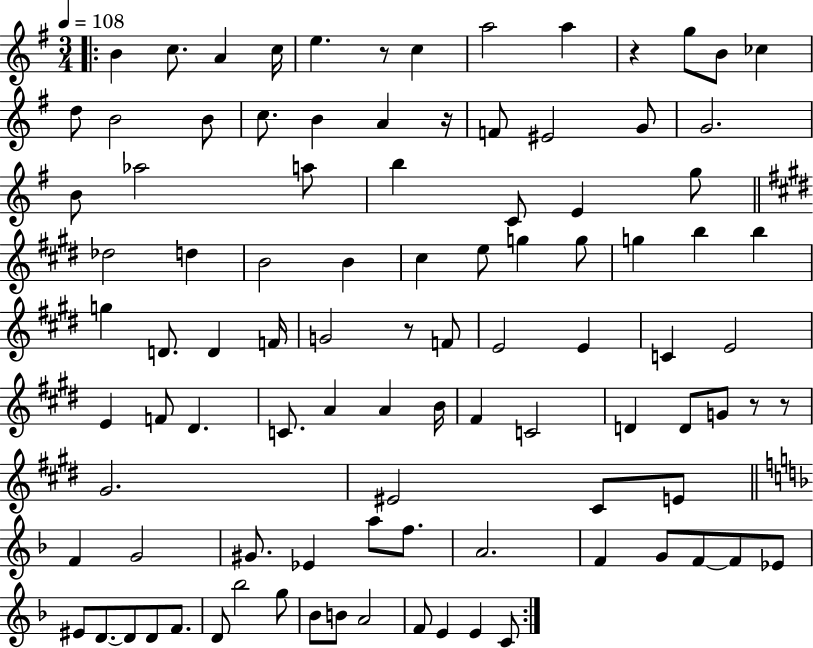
X:1
T:
M:3/4
L:1/8
Q:1/4=108
K:G
|: B2 c3/2 A2 c/2 | e3 z c2 | a4 a2 | z2 g B _c2 |
d B4 B | c3/2 B2 A2 z/2 | =F ^E4 G | G6 |
B _a4 =a | b2 C E2 g ||
K:E
_d4 =d2 | B4 B2 | c2 e =g2 =g | =g2 b2 b2 |
=g2 =D3/2 =D2 =F/2 | =G4 z =F | E4 E2 | =C2 E4 |
E2 =F D3 | =C3/2 A2 A2 B/2 | F2 =C4 | =D2 =D =G z z |
G6 | ^E4 C =E ||
K:Dm
F2 G4 | ^G3/2 _E2 a f3/2 | A6 | F2 G F- F _E |
^E D3/2- D D F3/2 | D b4 g | B =B A4 | F E2 E2 C :|